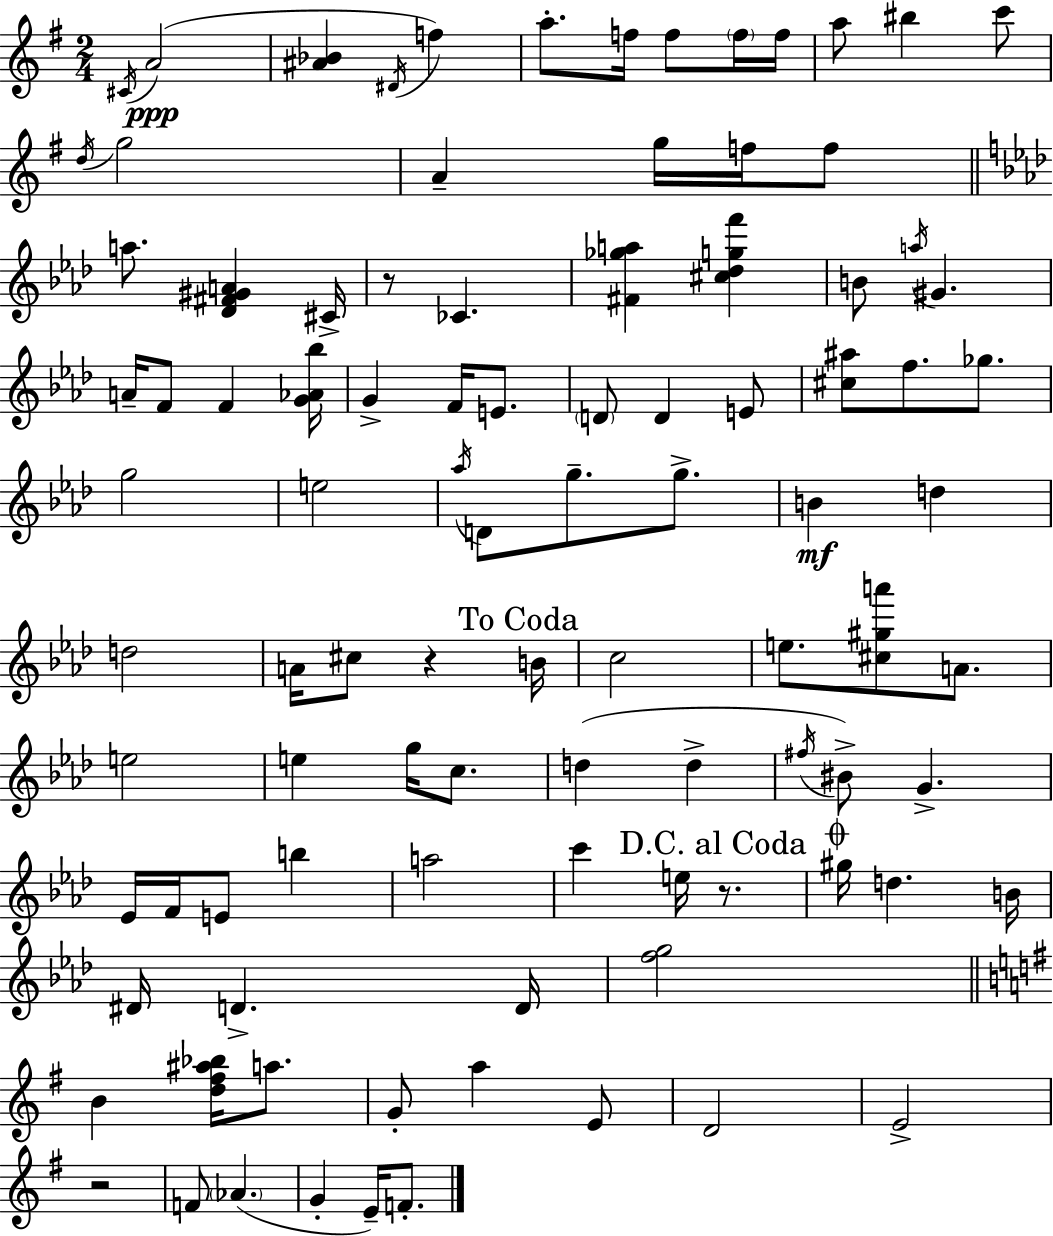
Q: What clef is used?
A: treble